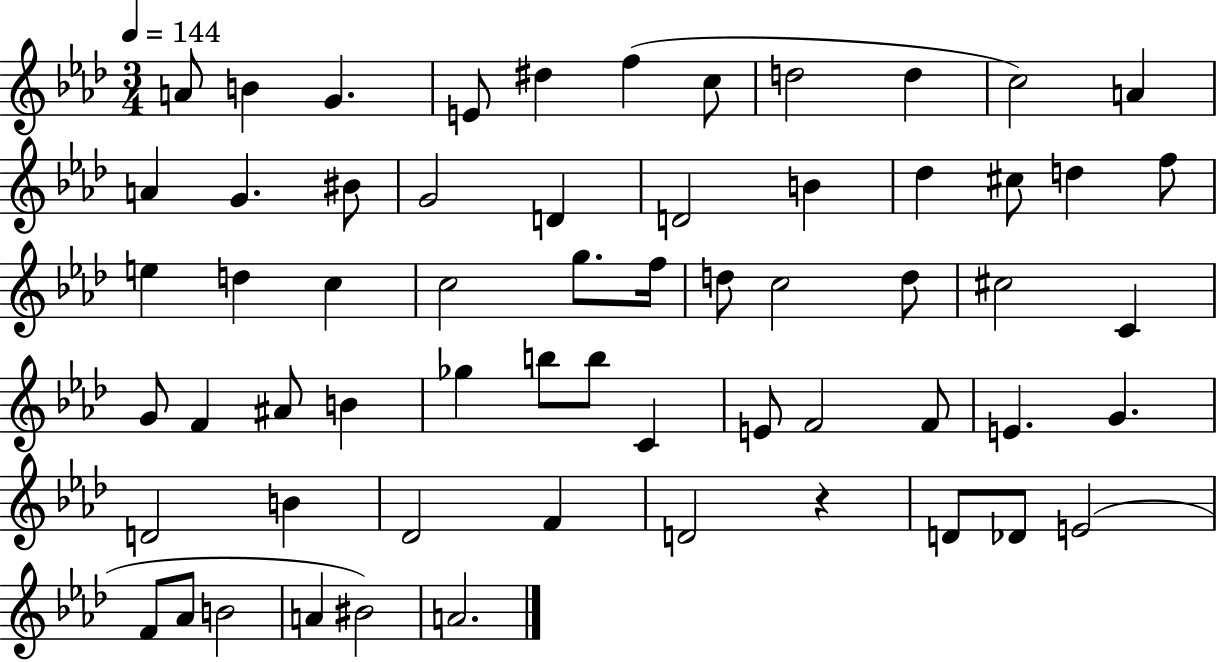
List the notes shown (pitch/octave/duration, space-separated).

A4/e B4/q G4/q. E4/e D#5/q F5/q C5/e D5/h D5/q C5/h A4/q A4/q G4/q. B#4/e G4/h D4/q D4/h B4/q Db5/q C#5/e D5/q F5/e E5/q D5/q C5/q C5/h G5/e. F5/s D5/e C5/h D5/e C#5/h C4/q G4/e F4/q A#4/e B4/q Gb5/q B5/e B5/e C4/q E4/e F4/h F4/e E4/q. G4/q. D4/h B4/q Db4/h F4/q D4/h R/q D4/e Db4/e E4/h F4/e Ab4/e B4/h A4/q B#4/h A4/h.